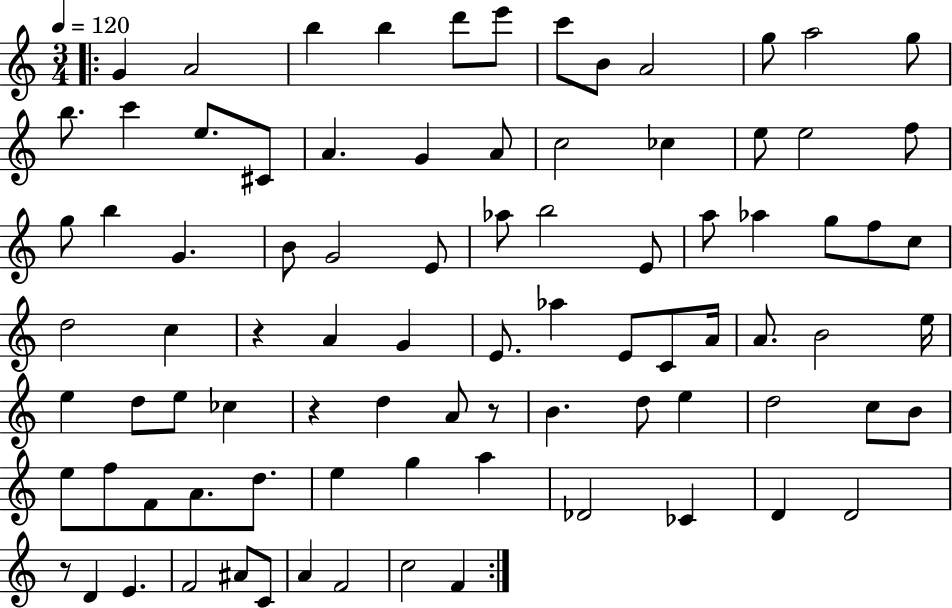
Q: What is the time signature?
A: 3/4